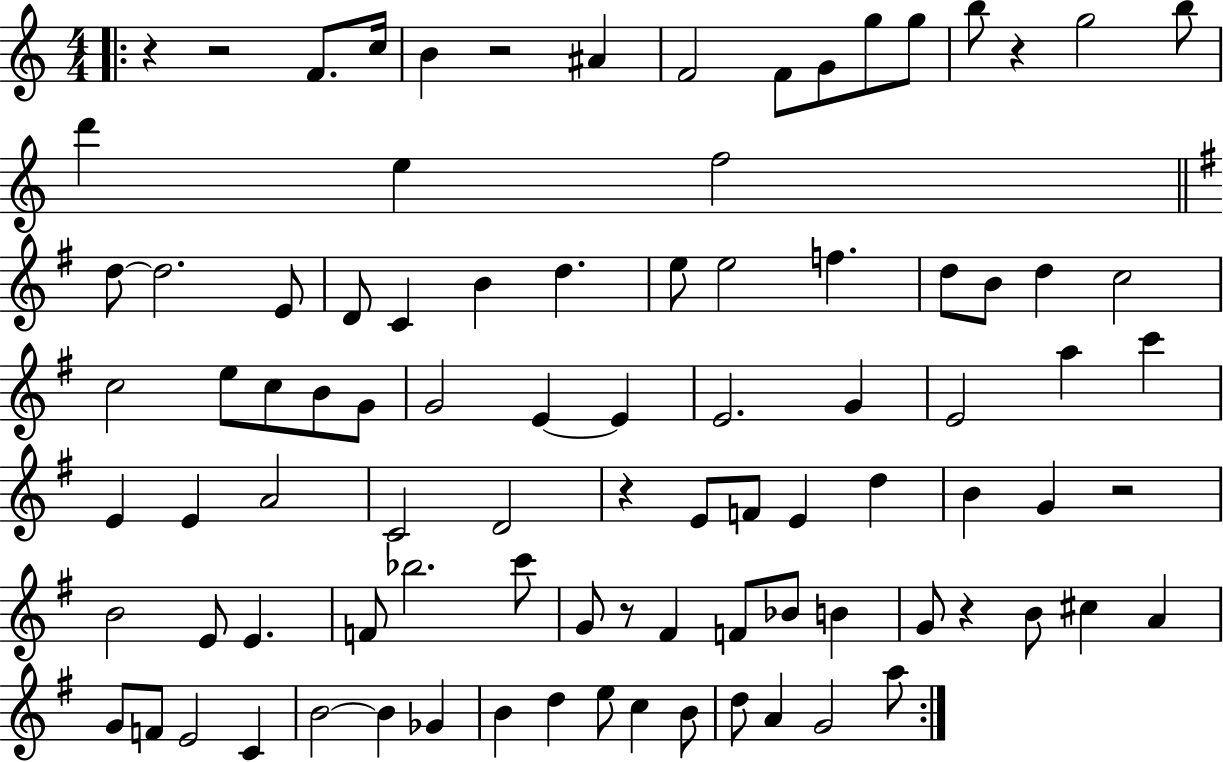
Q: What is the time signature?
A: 4/4